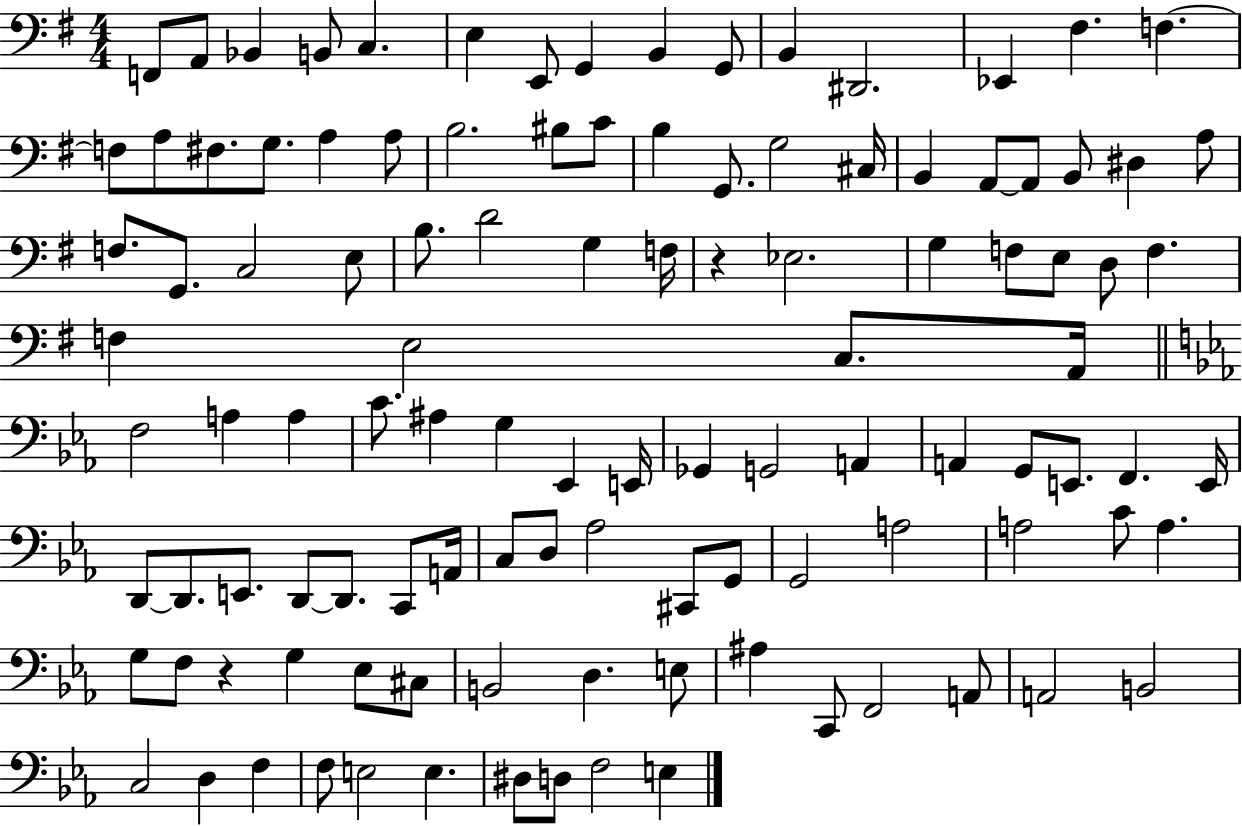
F2/e A2/e Bb2/q B2/e C3/q. E3/q E2/e G2/q B2/q G2/e B2/q D#2/h. Eb2/q F#3/q. F3/q. F3/e A3/e F#3/e. G3/e. A3/q A3/e B3/h. B#3/e C4/e B3/q G2/e. G3/h C#3/s B2/q A2/e A2/e B2/e D#3/q A3/e F3/e. G2/e. C3/h E3/e B3/e. D4/h G3/q F3/s R/q Eb3/h. G3/q F3/e E3/e D3/e F3/q. F3/q E3/h C3/e. A2/s F3/h A3/q A3/q C4/e. A#3/q G3/q Eb2/q E2/s Gb2/q G2/h A2/q A2/q G2/e E2/e. F2/q. E2/s D2/e D2/e. E2/e. D2/e D2/e. C2/e A2/s C3/e D3/e Ab3/h C#2/e G2/e G2/h A3/h A3/h C4/e A3/q. G3/e F3/e R/q G3/q Eb3/e C#3/e B2/h D3/q. E3/e A#3/q C2/e F2/h A2/e A2/h B2/h C3/h D3/q F3/q F3/e E3/h E3/q. D#3/e D3/e F3/h E3/q